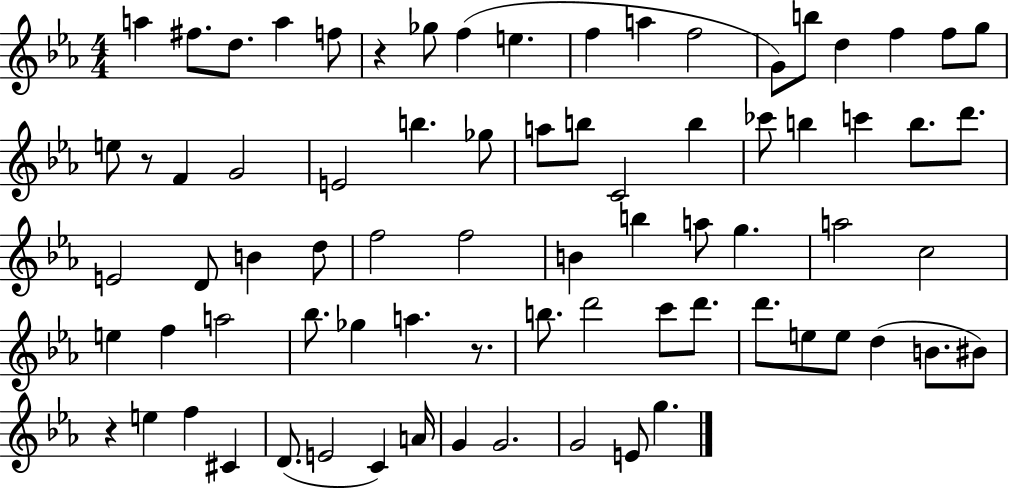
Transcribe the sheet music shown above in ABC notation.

X:1
T:
M:4/4
L:1/8
K:Eb
=a2 ^f3/2 d3/2 =a2 =f | z2 _g (f2 =e3 | f2 =a2 f4 | G) =b d2 f2 f g |
=e z F2 G4 | =E4 =b3 _g | =a =b C4 =b2 | _c' =b2 =c'2 =b3/2 d'3/2 |
=E4 D =B2 d | f4 f4 | =B2 =b2 =a g3 | =a4 c4 |
=e2 f2 =a4 | b3/2 _g2 =a3 z3/2 | =b3/2 d'4 c' d'3/2 | d'3/2 =e =e (d2 =B3/2 ^B) |
z2 =e2 f2 ^C2 | (D3/2 =E4 C2) =A/2 | G2 G6 | G4 =E g3 |]